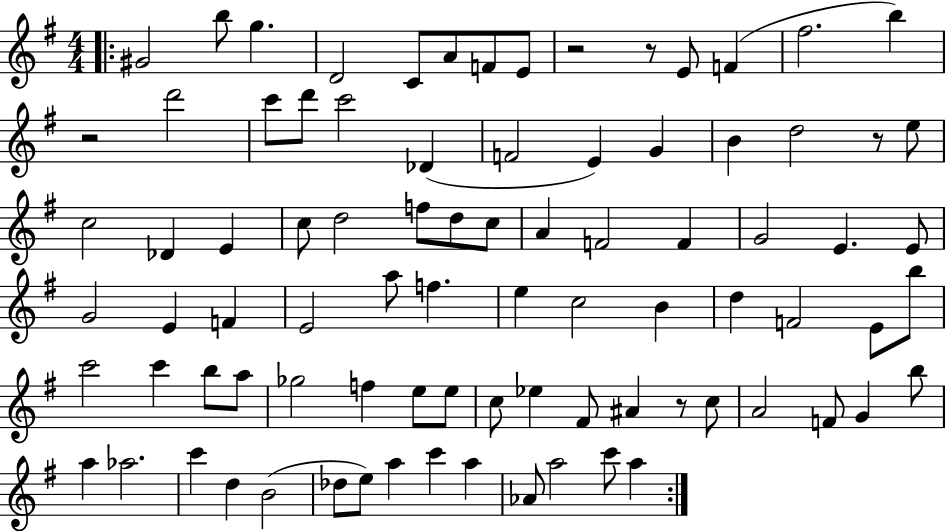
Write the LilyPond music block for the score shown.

{
  \clef treble
  \numericTimeSignature
  \time 4/4
  \key g \major
  \repeat volta 2 { \bar ".|:" gis'2 b''8 g''4. | d'2 c'8 a'8 f'8 e'8 | r2 r8 e'8 f'4( | fis''2. b''4) | \break r2 d'''2 | c'''8 d'''8 c'''2 des'4( | f'2 e'4) g'4 | b'4 d''2 r8 e''8 | \break c''2 des'4 e'4 | c''8 d''2 f''8 d''8 c''8 | a'4 f'2 f'4 | g'2 e'4. e'8 | \break g'2 e'4 f'4 | e'2 a''8 f''4. | e''4 c''2 b'4 | d''4 f'2 e'8 b''8 | \break c'''2 c'''4 b''8 a''8 | ges''2 f''4 e''8 e''8 | c''8 ees''4 fis'8 ais'4 r8 c''8 | a'2 f'8 g'4 b''8 | \break a''4 aes''2. | c'''4 d''4 b'2( | des''8 e''8) a''4 c'''4 a''4 | aes'8 a''2 c'''8 a''4 | \break }
}